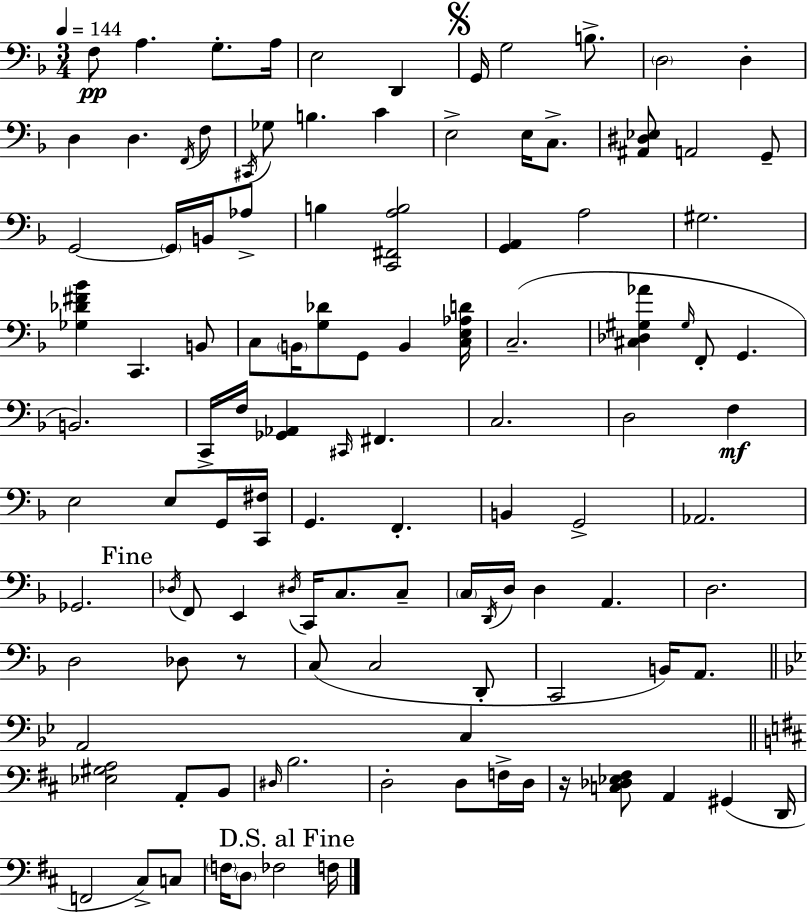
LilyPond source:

{
  \clef bass
  \numericTimeSignature
  \time 3/4
  \key d \minor
  \tempo 4 = 144
  f8\pp a4. g8.-. a16 | e2 d,4 | \mark \markup { \musicglyph "scripts.segno" } g,16 g2 b8.-> | \parenthesize d2 d4-. | \break d4 d4. \acciaccatura { f,16 } f8 | \acciaccatura { cis,16 } ges8 b4. c'4 | e2-> e16 c8.-> | <ais, dis ees>8 a,2 g,8-- | \break g,2~ \parenthesize g,16 b,16 aes8-> | b4 <c, fis, a b>2 | <g, a,>4 a2 | gis2. | \break <ges des' fis' bes'>4 c,4. b,8 | c8 \parenthesize b,16 <g des'>8 g,8 b,4 <c e aes d'>16 | c2.--( | <cis des gis aes'>4 \grace { gis16 } f,8-. g,4. | \break b,2.) | c,16-> f16 <ges, aes,>4 \grace { cis,16 } fis,4. | c2. | d2 f4\mf | \break e2 e8 g,16 <c, fis>16 | g,4. f,4.-. | b,4 g,2-> | aes,2. | \break ges,2. | \once \override Score.RehearsalMark.break-visibility = #begin-of-line-invisible \once \override Score.RehearsalMark.self-alignment-X = #RIGHT \mark "Fine" \acciaccatura { des16 } f,8 e,4 \acciaccatura { dis16 } c,16 c8. c8-- | \parenthesize c16 \acciaccatura { d,16 } d16 d4 a,4. | d2. | \break d2 des8 r8 | c8( c2 d,8-. | c,2 b,16) a,8. | \bar "||" \break \key bes \major a,2 c4 | \bar "||" \break \key d \major <ees gis a>2 a,8-. b,8 | \grace { dis16 } b2. | d2-. d8 f16-> d16 | r16 <c des ees fis>8 a,4 gis,4( d,16 | \break f,2 cis8->) c8 | \parenthesize f16 \parenthesize d8 fes2 f16 | \once \override Score.RehearsalMark.break-visibility = #begin-of-line-invisible \once \override Score.RehearsalMark.self-alignment-X = #RIGHT \mark "D.S. al Fine" \bar "|."
}